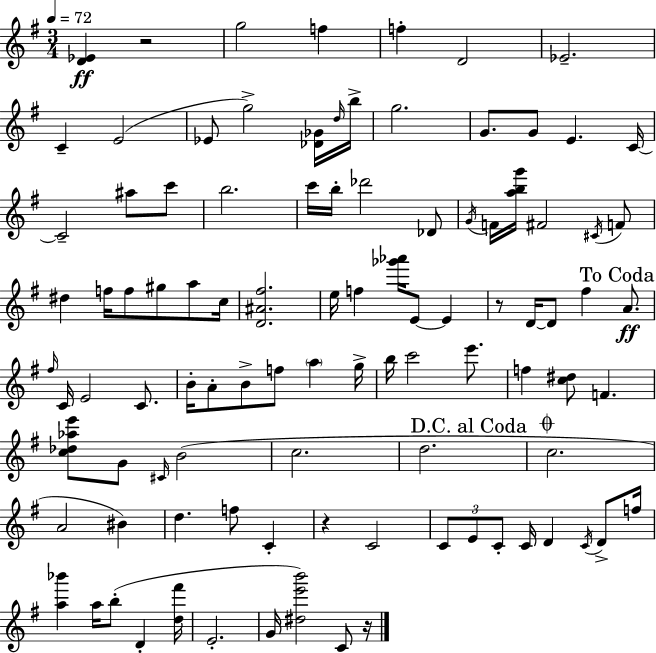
{
  \clef treble
  \numericTimeSignature
  \time 3/4
  \key g \major
  \tempo 4 = 72
  <d' ees'>4\ff r2 | g''2 f''4 | f''4-. d'2 | ees'2.-- | \break c'4-- e'2( | ees'8 g''2->) <des' ges'>16 \grace { d''16 } b''16-> | g''2. | g'8. g'8 e'4. c'16~ | \break c'2-- ais''8 c'''8 | b''2. | c'''16 b''16-. des'''2 des'8 | \acciaccatura { g'16 } f'16 <a'' b'' g'''>16 fis'2 \acciaccatura { cis'16 } f'8 | \break dis''4 f''16 f''8 gis''8 a''8 c''16 | <d' ais' fis''>2. | e''16 f''4 <ges''' aes'''>16 e'8~ e'4 | r8 d'16~ d'8 fis''4 a'8.\ff | \break \once \override Score.RehearsalMark.break-visibility = #begin-of-line-invisible \once \override Score.RehearsalMark.self-alignment-X = #RIGHT \mark "To Coda" \grace { fis''16 } c'16 e'2 c'8. | b'16-. a'8-. b'8-> f''8 \parenthesize a''4 g''16-> | b''16 c'''2 e'''8. | f''4 <c'' dis''>8 f'4. | \break <c'' des'' aes'' e'''>8 g'8 \grace { cis'16 } b'2( | c''2. | d''2. | \once \override Score.RehearsalMark.break-visibility = #begin-of-line-invisible \once \override Score.RehearsalMark.self-alignment-X = #RIGHT \mark "D.C. al Coda" <>^\markup { \musicglyph "scripts.coda" } c''2. | \break a'2 bis'4) | d''4. f''8 c'4-. | r4 c'2 | \tuplet 3/2 { c'8 e'8 c'8-. } c'16 d'4 \acciaccatura { c'16 } d'8-> f''16 | \break <a'' bes'''>4 a''16 b''8-.( d'4-. <d'' fis'''>16 | e'2.-. | g'16 <dis'' e''' b'''>2) c'8 r16 | \bar "|."
}